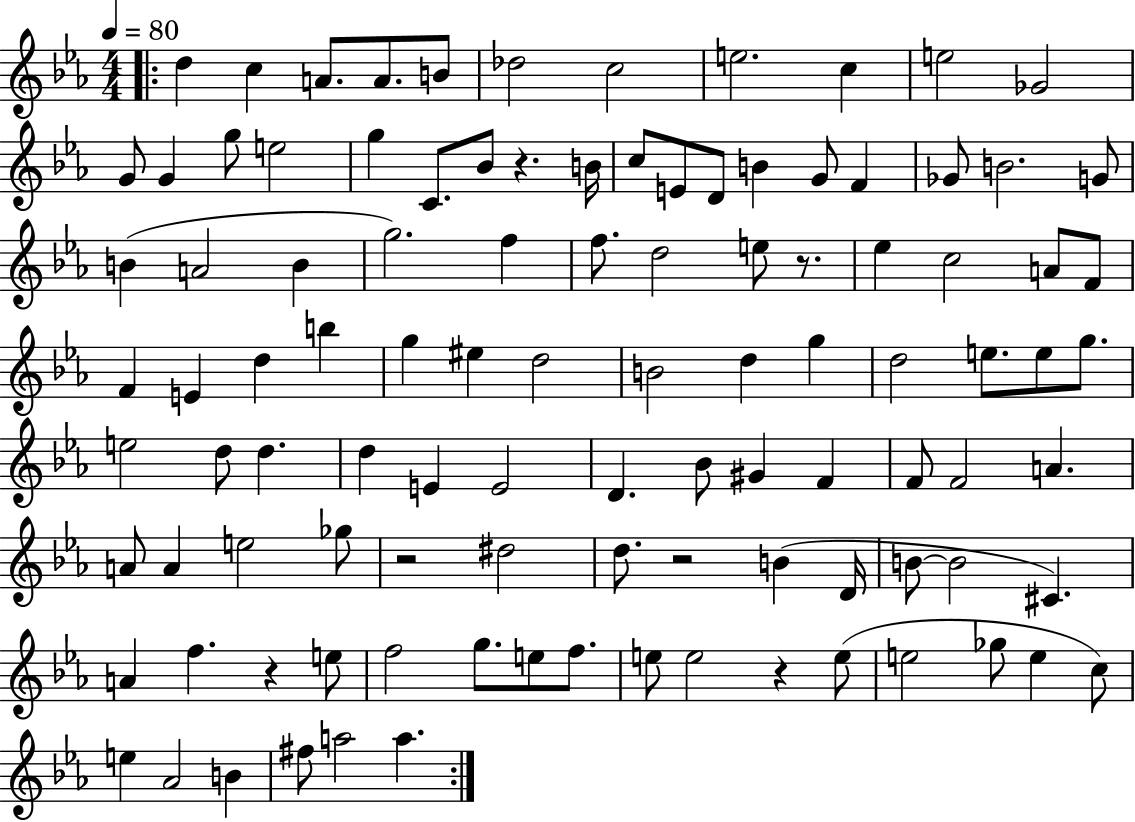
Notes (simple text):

D5/q C5/q A4/e. A4/e. B4/e Db5/h C5/h E5/h. C5/q E5/h Gb4/h G4/e G4/q G5/e E5/h G5/q C4/e. Bb4/e R/q. B4/s C5/e E4/e D4/e B4/q G4/e F4/q Gb4/e B4/h. G4/e B4/q A4/h B4/q G5/h. F5/q F5/e. D5/h E5/e R/e. Eb5/q C5/h A4/e F4/e F4/q E4/q D5/q B5/q G5/q E#5/q D5/h B4/h D5/q G5/q D5/h E5/e. E5/e G5/e. E5/h D5/e D5/q. D5/q E4/q E4/h D4/q. Bb4/e G#4/q F4/q F4/e F4/h A4/q. A4/e A4/q E5/h Gb5/e R/h D#5/h D5/e. R/h B4/q D4/s B4/e B4/h C#4/q. A4/q F5/q. R/q E5/e F5/h G5/e. E5/e F5/e. E5/e E5/h R/q E5/e E5/h Gb5/e E5/q C5/e E5/q Ab4/h B4/q F#5/e A5/h A5/q.